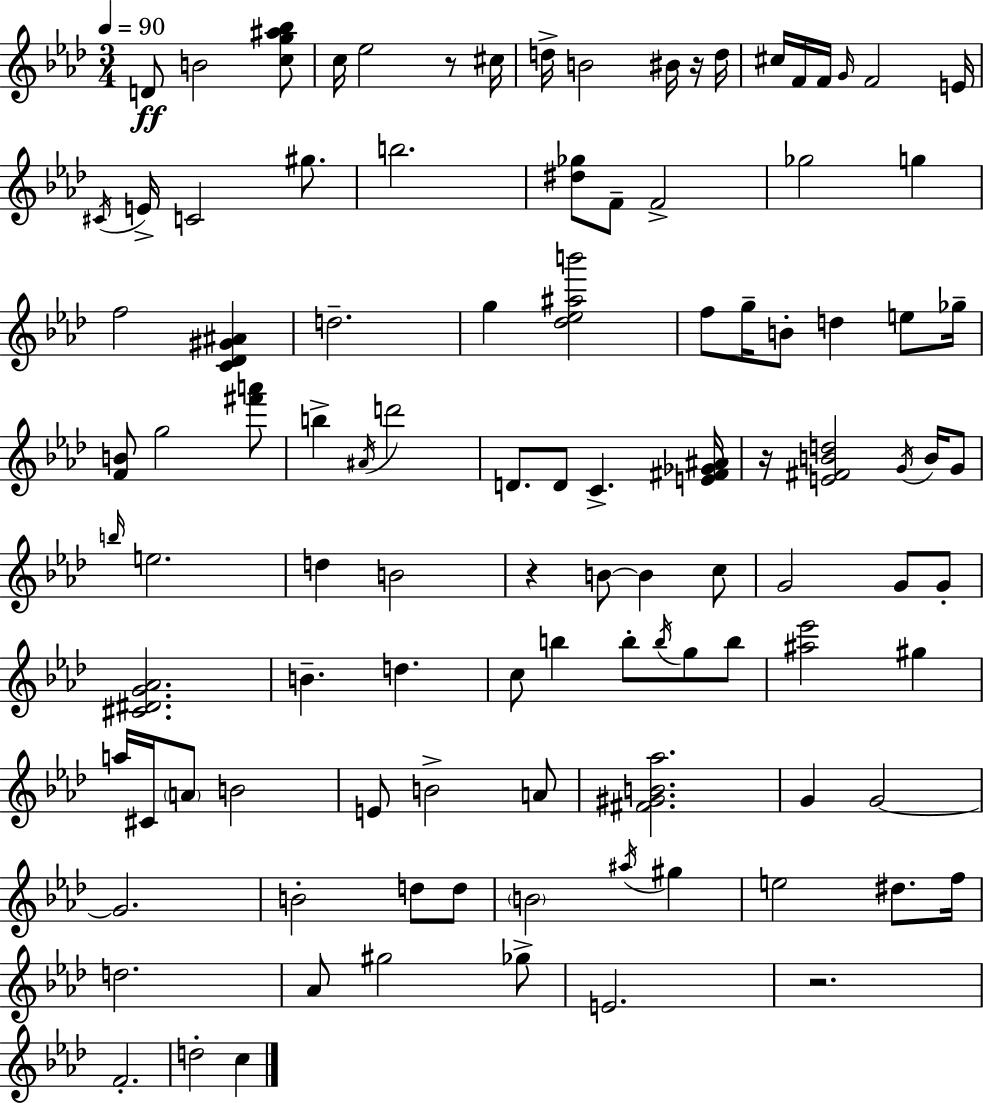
{
  \clef treble
  \numericTimeSignature
  \time 3/4
  \key aes \major
  \tempo 4 = 90
  d'8\ff b'2 <c'' g'' ais'' bes''>8 | c''16 ees''2 r8 cis''16 | d''16-> b'2 bis'16 r16 d''16 | cis''16 f'16 f'16 \grace { g'16 } f'2 e'16 | \break \acciaccatura { cis'16 } e'16-> c'2 gis''8. | b''2. | <dis'' ges''>8 f'8-- f'2-> | ges''2 g''4 | \break f''2 <c' des' gis' ais'>4 | d''2.-- | g''4 <des'' ees'' ais'' b'''>2 | f''8 g''16-- b'8-. d''4 e''8 ges''16-- | \break <f' b'>8 g''2 <fis''' a'''>8 | b''4-> \acciaccatura { ais'16 } d'''2 | d'8. d'8 c'4.-> <e' fis' ges' ais'>16 | r16 <e' fis' b' d''>2 \acciaccatura { g'16 } b'16 g'8 | \break \grace { b''16 } e''2. | d''4 b'2 | r4 b'8~ b'4 c''8 | g'2 g'8 g'8-. | \break <cis' dis' g' aes'>2. | b'4.-- d''4. | c''8 b''4 b''8-. \acciaccatura { b''16 } g''8 b''8 | <ais'' ees'''>2 gis''4 | \break a''16 cis'16 \parenthesize a'8 b'2 | e'8 b'2-> a'8 | <fis' gis' b' aes''>2. | g'4 g'2~ | \break g'2. | b'2-. d''8 d''8 | \parenthesize b'2 \acciaccatura { ais''16 } gis''4 | e''2 dis''8. f''16 | \break d''2. | aes'8 gis''2 ges''8-> | e'2. | r2. | \break f'2.-. | d''2-. c''4 | \bar "|."
}